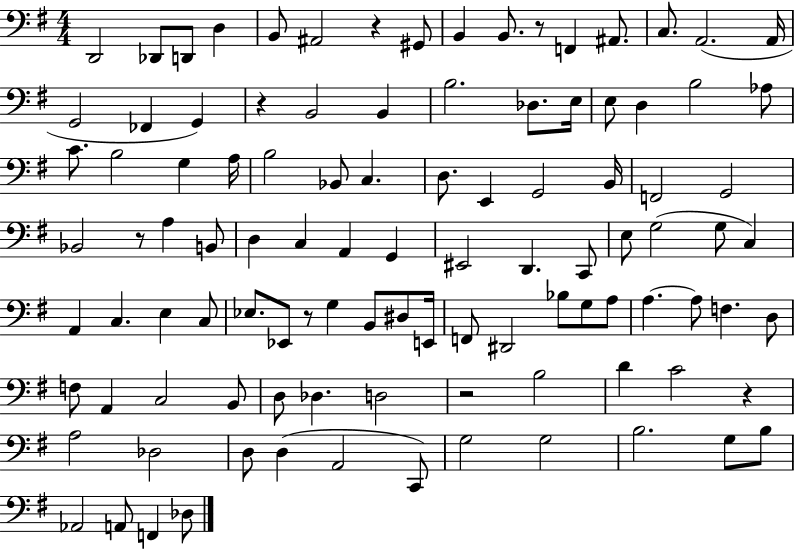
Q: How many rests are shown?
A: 7